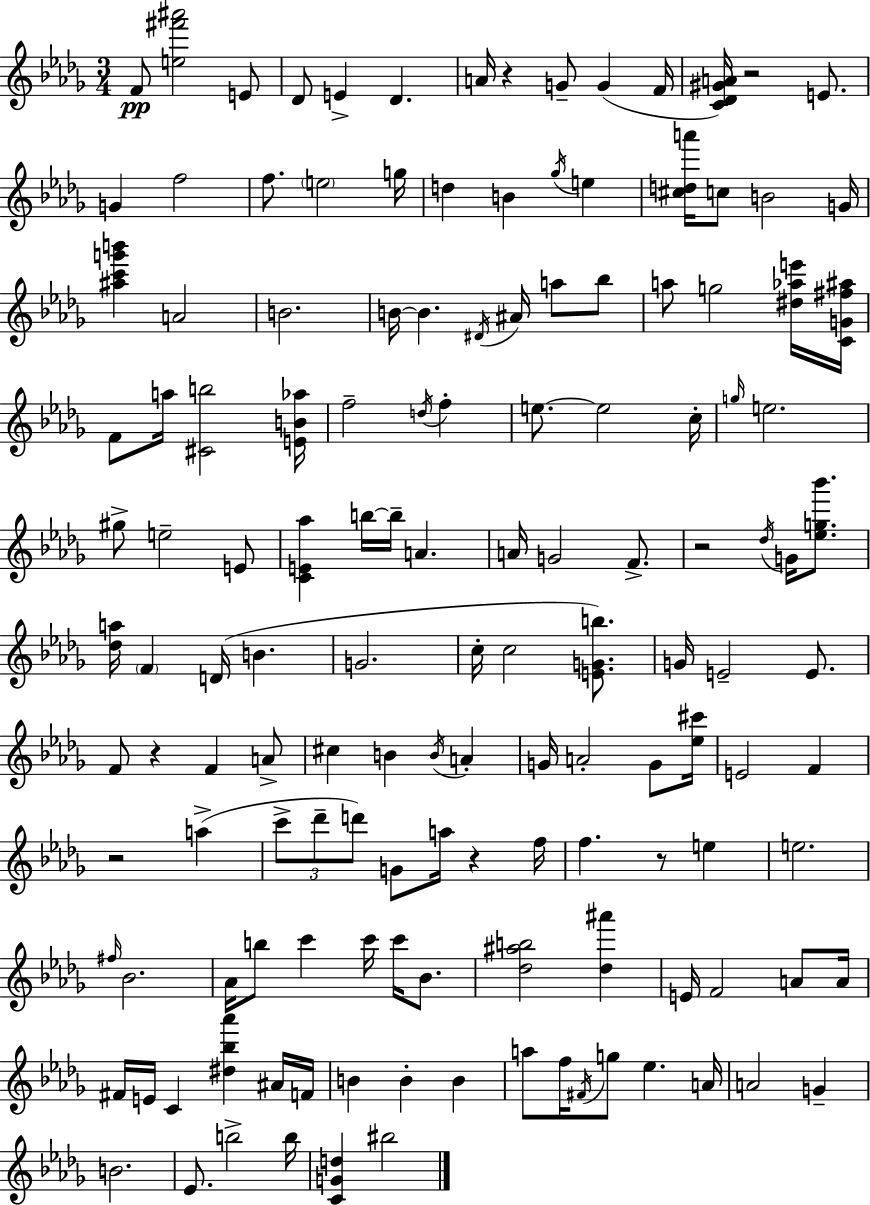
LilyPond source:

{
  \clef treble
  \numericTimeSignature
  \time 3/4
  \key bes \minor
  f'8\pp <e'' fis''' ais'''>2 e'8 | des'8 e'4-> des'4. | a'16 r4 g'8-- g'4( f'16 | <c' des' gis' a'>16) r2 e'8. | \break g'4 f''2 | f''8. \parenthesize e''2 g''16 | d''4 b'4 \acciaccatura { ges''16 } e''4 | <cis'' d'' a'''>16 c''8 b'2 g'16 | \break <ais'' c''' g''' b'''>4 a'2 | b'2. | b'16~ b'4. \acciaccatura { dis'16 } ais'16 a''8 bes''8 | a''8 g''2 <dis'' aes'' e'''>16 <c' g' fis'' ais''>16 | \break f'8 a''16 <cis' b''>2 <e' b' aes''>16 | f''2-- \acciaccatura { d''16 } f''4-. | e''8.~ e''2 c''16-. | \grace { g''16 } e''2. | \break gis''8-> e''2-- e'8 | <c' e' aes''>4 b''16~ b''16-- a'4. | a'16 g'2 f'8.-> | r2 \acciaccatura { des''16 } g'16 <ees'' g'' bes'''>8. | \break <des'' a''>16 \parenthesize f'4 d'16( b'4. | g'2. | c''16-. c''2 <e' g' b''>8.) | g'16 e'2-- e'8. | \break f'8 r4 f'4 a'8-> | cis''4 b'4 \acciaccatura { b'16 } a'4-. | g'16 a'2-. g'8 <ees'' cis'''>16 | e'2 f'4 | \break r2 a''4->( | \tuplet 3/2 { c'''8-> des'''8-- d'''8) } g'8 a''16 r4 f''16 | f''4. r8 e''4 | e''2. | \break \grace { fis''16 } bes'2. | aes'16 b''8 c'''4 c'''16 c'''16 bes'8. | <des'' ais'' b''>2 <des'' ais'''>4 | e'16 f'2 a'8 a'16 | \break fis'16 e'16 c'4 <dis'' bes'' aes'''>4 ais'16 f'16 | b'4 b'4-. b'4 | a''8 f''16 \acciaccatura { fis'16 } g''8 ees''4. a'16 | a'2 g'4-- | \break b'2. | ees'8. b''2-> b''16 | <c' g' d''>4 bis''2 | \bar "|."
}